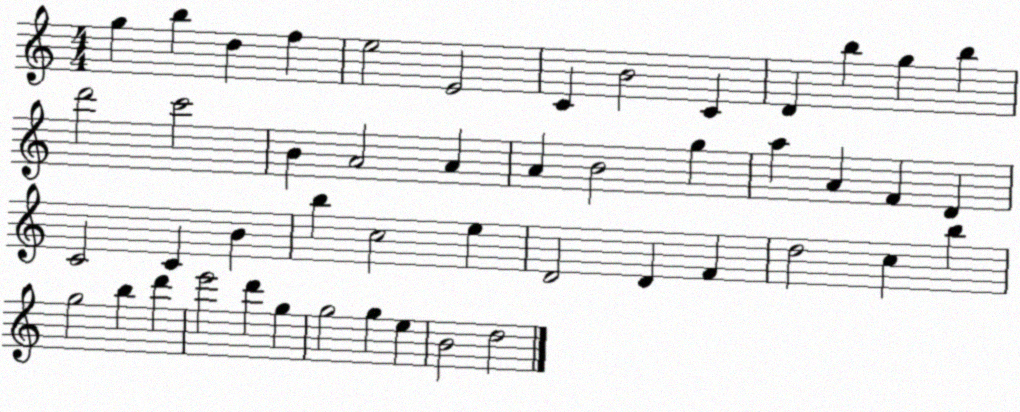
X:1
T:
M:4/4
L:1/8
K:C
g2 b2 d2 f2 | e4 E4 | C2 B4 C2 | D2 b2 g2 b2 |
d'4 c'4 | B2 A4 A2 | A2 B4 g2 | a2 A2 F2 D2 |
C4 C2 B2 | b2 c4 e2 | D4 D2 F2 | d4 c2 b2 |
g4 b2 d'2 | e'4 d'2 g2 | g4 g2 e2 | B4 d4 |]